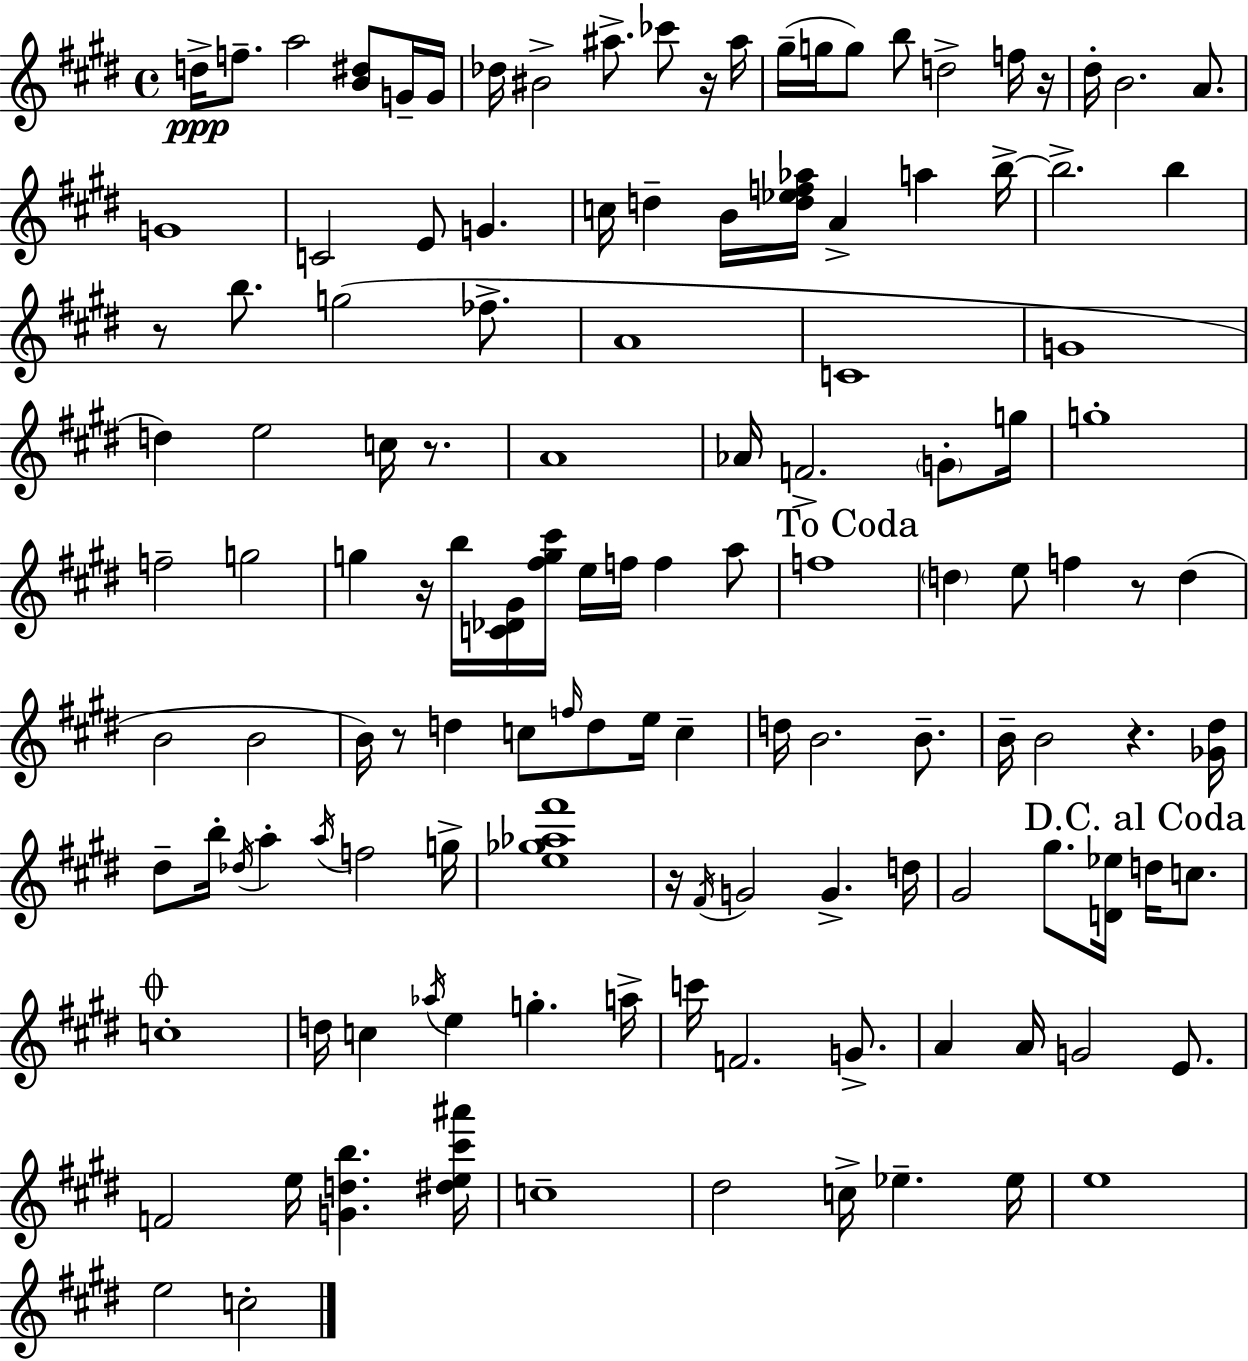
{
  \clef treble
  \time 4/4
  \defaultTimeSignature
  \key e \major
  d''16->\ppp f''8.-- a''2 <b' dis''>8 g'16-- g'16 | des''16 bis'2-> ais''8.-> ces'''8 r16 ais''16 | gis''16--( g''16 g''8) b''8 d''2-> f''16 r16 | dis''16-. b'2. a'8. | \break g'1 | c'2 e'8 g'4. | c''16 d''4-- b'16 <d'' ees'' f'' aes''>16 a'4-> a''4 b''16->~ | b''2.-> b''4 | \break r8 b''8. g''2( fes''8.-> | a'1 | c'1 | g'1 | \break d''4) e''2 c''16 r8. | a'1 | aes'16 f'2.-> \parenthesize g'8-. g''16 | g''1-. | \break f''2-- g''2 | g''4 r16 b''16 <c' des' gis'>16 <fis'' g'' cis'''>16 e''16 f''16 f''4 a''8 | f''1 | \once \override Score.RehearsalMark.break-visibility = #begin-of-line-invisible \once \override Score.RehearsalMark.self-alignment-X = #RIGHT \mark "To Coda" \parenthesize d''4 e''8 f''4 r8 d''4( | \break b'2 b'2 | b'16) r8 d''4 c''8 \grace { f''16 } d''8 e''16 c''4-- | d''16 b'2. b'8.-- | b'16-- b'2 r4. <ges' dis''>16 | \break dis''8-- b''16-. \acciaccatura { des''16 } a''4-. \acciaccatura { a''16 } f''2 g''16-> | <e'' ges'' aes'' fis'''>1 | r16 \acciaccatura { fis'16 } g'2 g'4.-> d''16 | gis'2 gis''8. <d' ees''>16 d''16 c''8. | \break \once \override Score.RehearsalMark.break-visibility = #begin-of-line-invisible \once \override Score.RehearsalMark.self-alignment-X = #RIGHT \mark "D.C. al Coda" <>^\markup { \musicglyph "scripts.coda" } c''1-. | d''16 c''4 \acciaccatura { aes''16 } e''4 g''4.-. a''16-> | c'''16 f'2. g'8.-> | a'4 a'16 g'2 e'8. | \break f'2 e''16 <g' d'' b''>4. <dis'' e'' cis''' ais'''>16 | c''1-- | dis''2 c''16-> ees''4.-- ees''16 | e''1 | \break e''2 c''2-. | \bar "|."
}